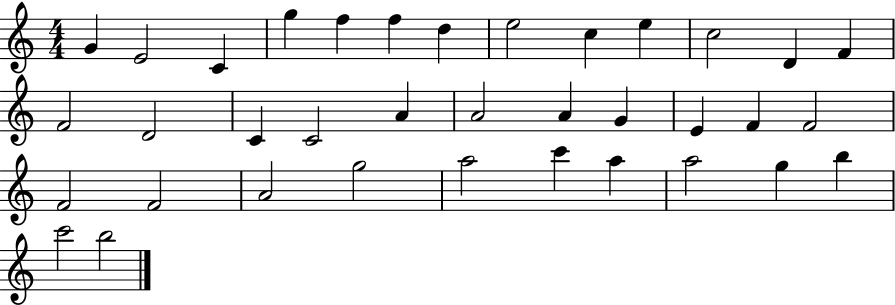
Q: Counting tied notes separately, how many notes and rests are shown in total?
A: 36